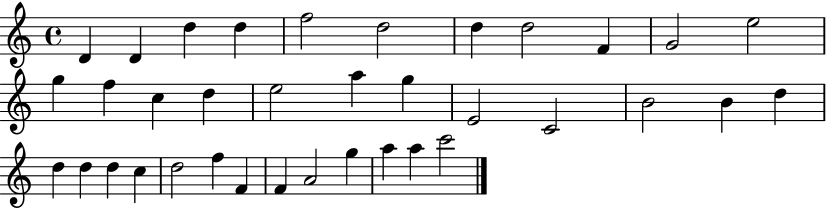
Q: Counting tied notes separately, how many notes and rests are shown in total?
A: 36